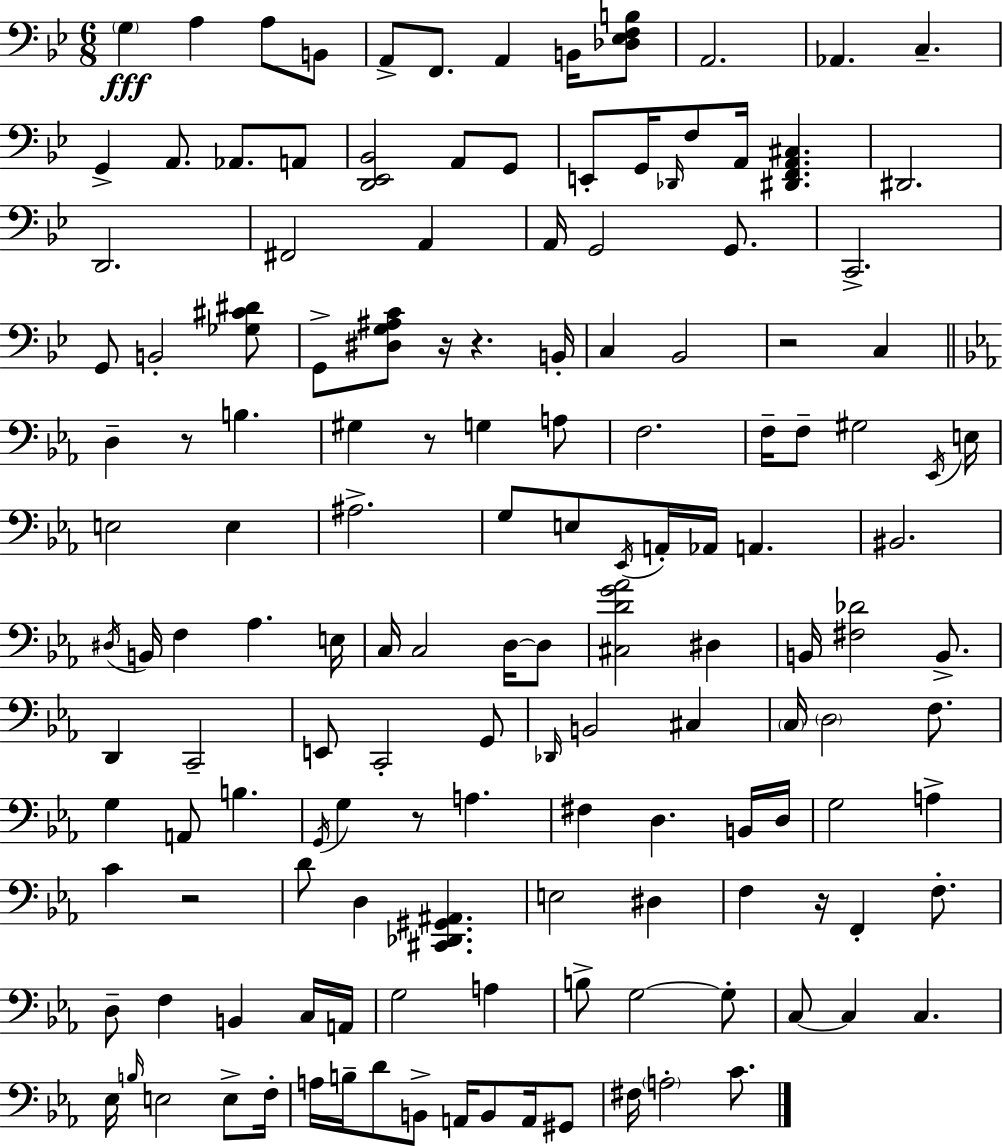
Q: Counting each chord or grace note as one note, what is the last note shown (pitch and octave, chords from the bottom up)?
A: C4